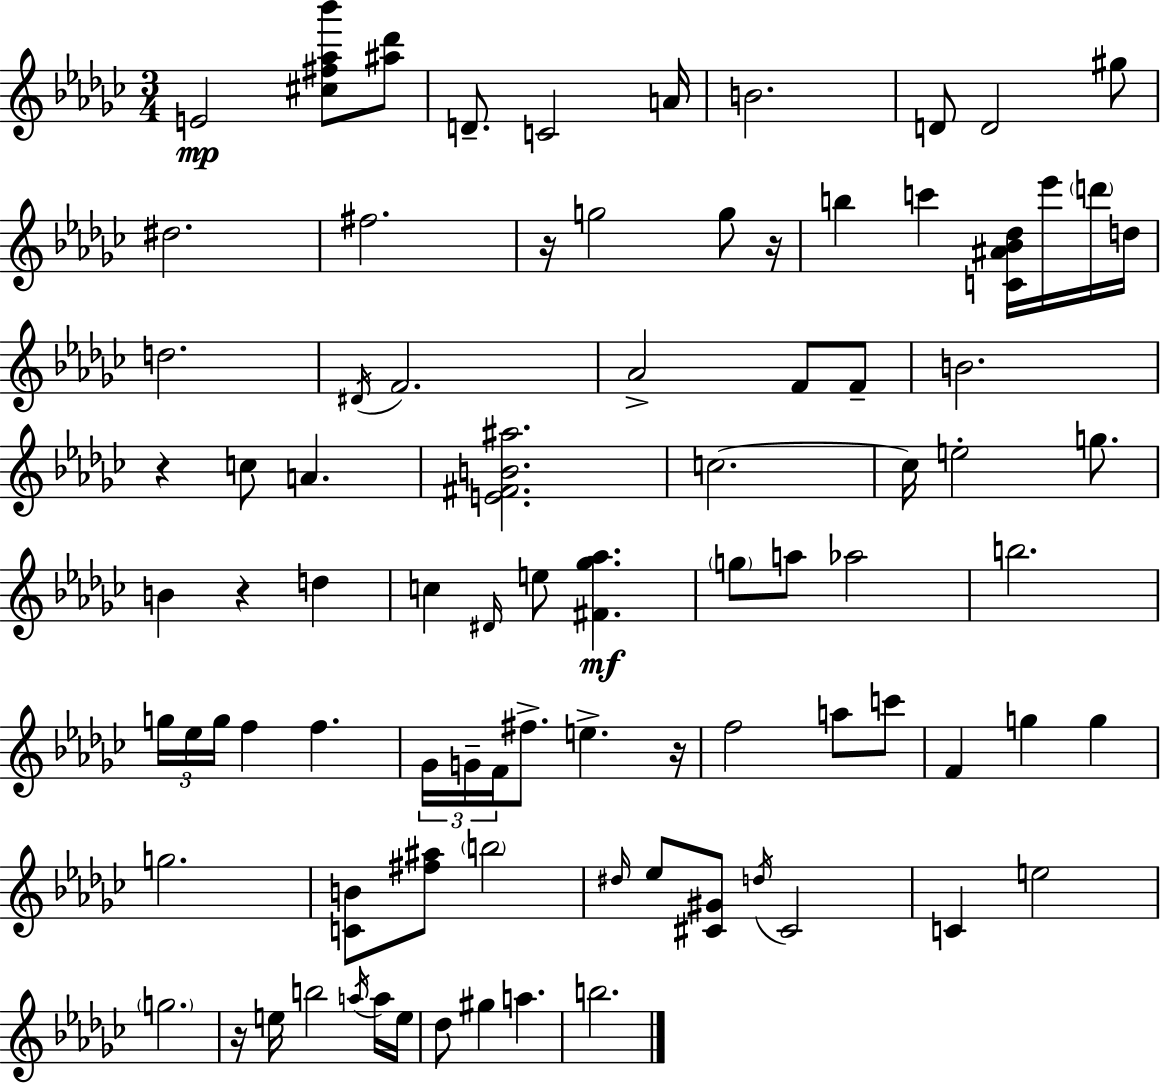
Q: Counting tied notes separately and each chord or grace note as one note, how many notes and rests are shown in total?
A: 87